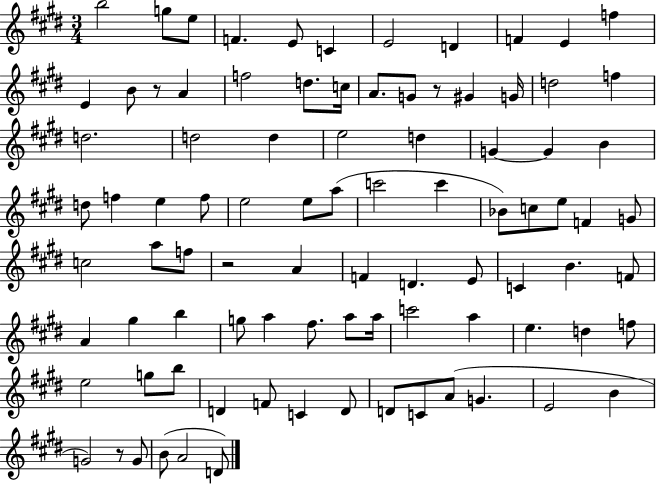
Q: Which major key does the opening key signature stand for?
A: E major